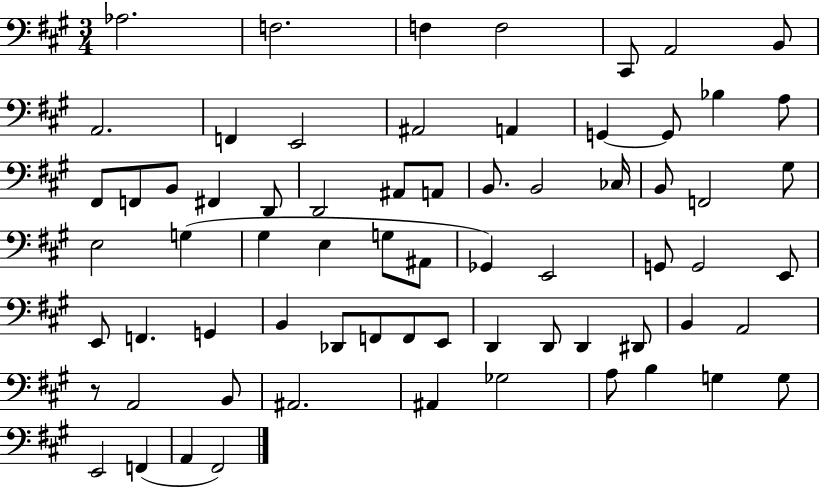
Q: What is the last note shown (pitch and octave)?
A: F#2